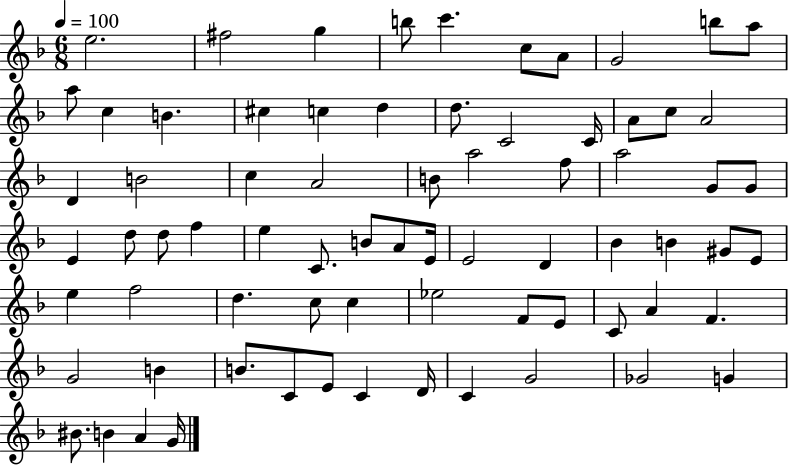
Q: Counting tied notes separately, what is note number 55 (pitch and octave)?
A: E4